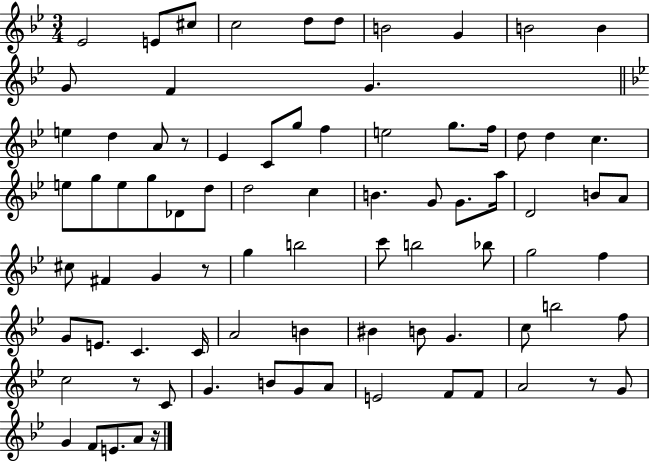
X:1
T:
M:3/4
L:1/8
K:Bb
E4 =E ^c | c4 d d | =B4 G2 | =B4 =B2 |
G F2 G3 ||
K:Bb
=e2 d2 A z | E2 C g f2 | =e4 g3/2 f/2 | d d2 c3 |
=e g =e g _D =d | d4 c2 | =B3 G G3/2 a/2 | D4 =B A |
^c ^F2 G2 z | g2 =b4 | c' =b4 _b | g4 f2 |
G =E3/2 C3 C/2 | A4 =B2 | ^B2 =B G3 | c =b4 f |
c4 z C | G3 =B G A | =E4 F F | A4 z G |
G2 F =E3/2 A z/2 |]